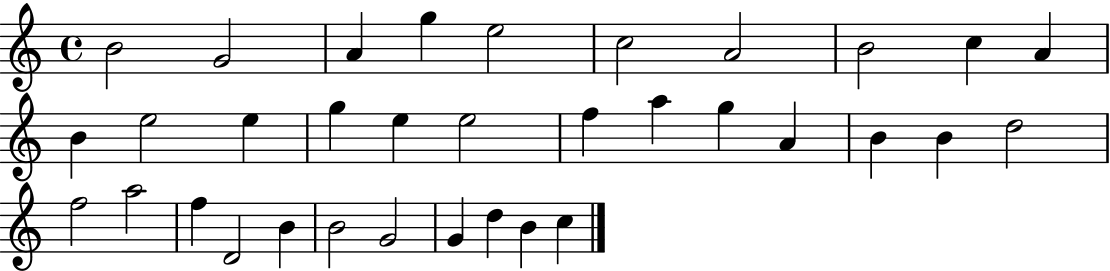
X:1
T:
M:C
L:1/8
K:C
B4 G4 | A2 g2 e4 | c4 A4 | B4 c2 A2 |
B2 e4 e2 | g2 e2 e4 | f2 a2 g2 A2 | B2 B2 d4 |
f4 a4 | f2 D4 B2 | B4 G4 | G2 d2 B2 c2 |]